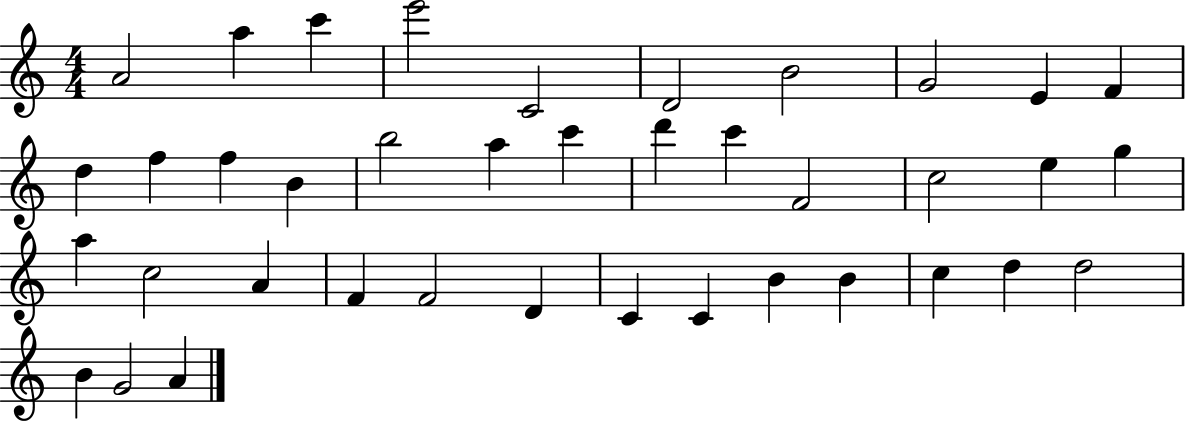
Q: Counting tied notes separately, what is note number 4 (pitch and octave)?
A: E6